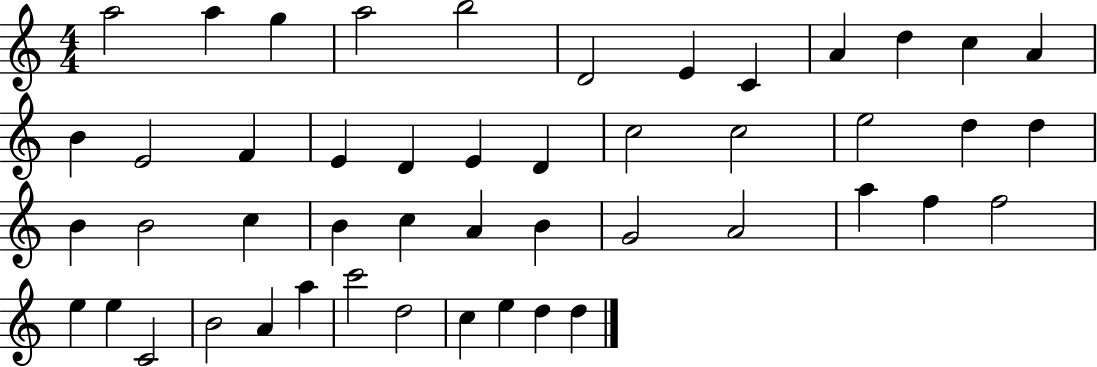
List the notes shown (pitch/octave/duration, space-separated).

A5/h A5/q G5/q A5/h B5/h D4/h E4/q C4/q A4/q D5/q C5/q A4/q B4/q E4/h F4/q E4/q D4/q E4/q D4/q C5/h C5/h E5/h D5/q D5/q B4/q B4/h C5/q B4/q C5/q A4/q B4/q G4/h A4/h A5/q F5/q F5/h E5/q E5/q C4/h B4/h A4/q A5/q C6/h D5/h C5/q E5/q D5/q D5/q